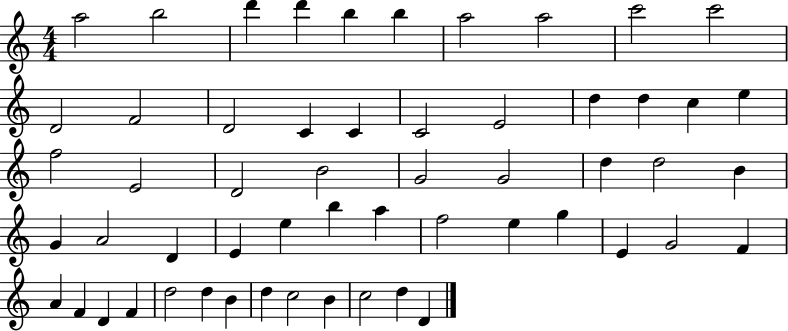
A5/h B5/h D6/q D6/q B5/q B5/q A5/h A5/h C6/h C6/h D4/h F4/h D4/h C4/q C4/q C4/h E4/h D5/q D5/q C5/q E5/q F5/h E4/h D4/h B4/h G4/h G4/h D5/q D5/h B4/q G4/q A4/h D4/q E4/q E5/q B5/q A5/q F5/h E5/q G5/q E4/q G4/h F4/q A4/q F4/q D4/q F4/q D5/h D5/q B4/q D5/q C5/h B4/q C5/h D5/q D4/q